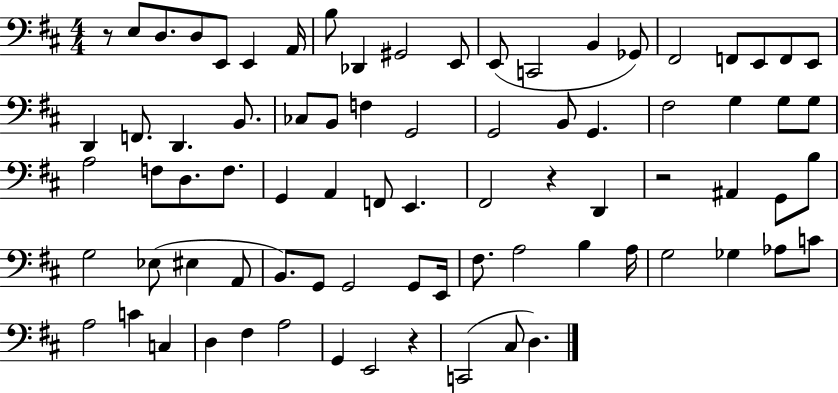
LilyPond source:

{
  \clef bass
  \numericTimeSignature
  \time 4/4
  \key d \major
  r8 e8 d8. d8 e,8 e,4 a,16 | b8 des,4 gis,2 e,8 | e,8( c,2 b,4 ges,8) | fis,2 f,8 e,8 f,8 e,8 | \break d,4 f,8. d,4. b,8. | ces8 b,8 f4 g,2 | g,2 b,8 g,4. | fis2 g4 g8 g8 | \break a2 f8 d8. f8. | g,4 a,4 f,8 e,4. | fis,2 r4 d,4 | r2 ais,4 g,8 b8 | \break g2 ees8( eis4 a,8 | b,8.) g,8 g,2 g,8 e,16 | fis8. a2 b4 a16 | g2 ges4 aes8 c'8 | \break a2 c'4 c4 | d4 fis4 a2 | g,4 e,2 r4 | c,2( cis8 d4.) | \break \bar "|."
}